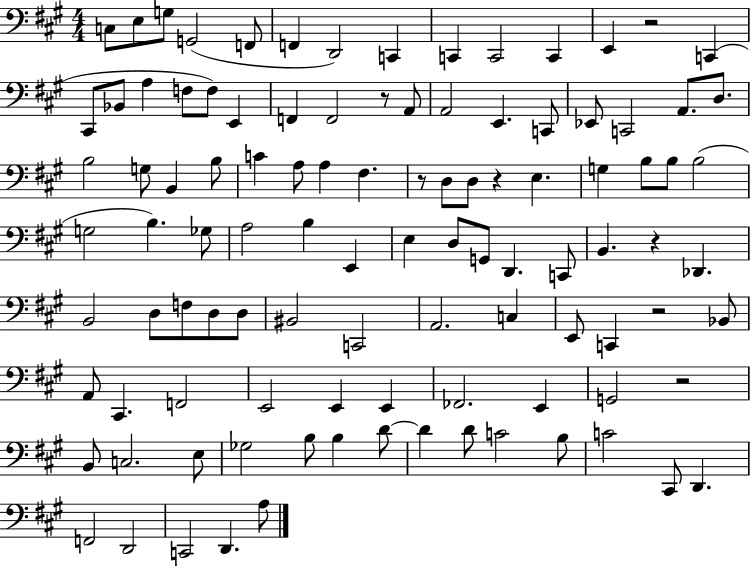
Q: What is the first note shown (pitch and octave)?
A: C3